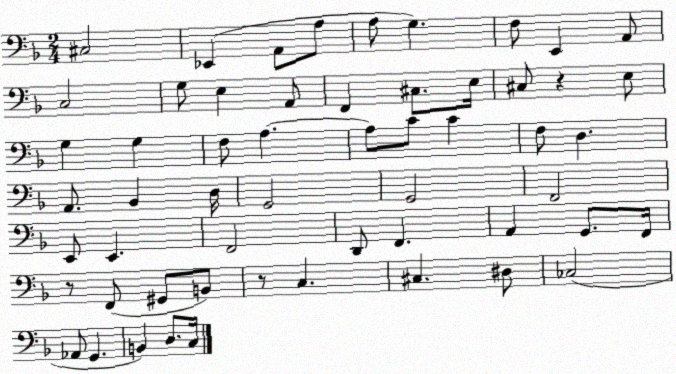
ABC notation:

X:1
T:
M:2/4
L:1/8
K:F clef=bass
^C,4 | (_E,,2 A,, A, | A, G,3) | F, E,,2 A,, |
C,4 | G, E,2 A,, | F,,2 ^C,3/2 E,/2 | ^C, z2 E, |
G,2 G,2 | F, A,3- | A, C C2 | F, D,3 |
A,,3/2 B,,2 D,/2 | G,,4 | G,,4 | F,,4 |
E,, E,,3 | F,,4 | D,, F,,3 | A,,2 G,,3/2 F,,/2 |
z (F,, ^G,, =B,,) | z C,3 | ^C,3 ^D, | (_C,4 |
_A,, G,,3 | =B,,2) D,3/2 C,/2 |]